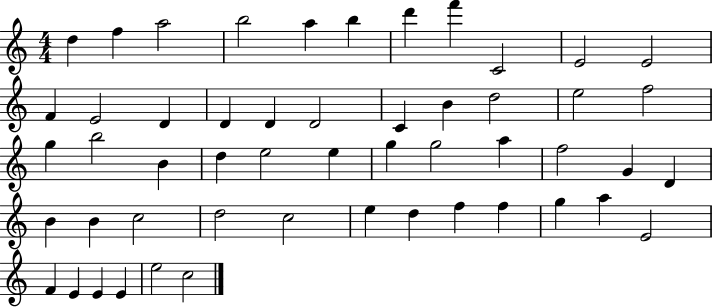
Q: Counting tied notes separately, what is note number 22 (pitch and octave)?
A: F5